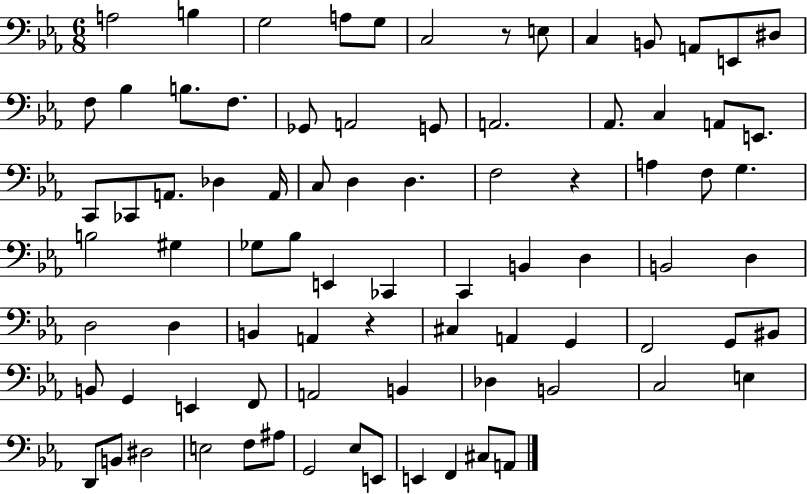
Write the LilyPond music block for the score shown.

{
  \clef bass
  \numericTimeSignature
  \time 6/8
  \key ees \major
  a2 b4 | g2 a8 g8 | c2 r8 e8 | c4 b,8 a,8 e,8 dis8 | \break f8 bes4 b8. f8. | ges,8 a,2 g,8 | a,2. | aes,8. c4 a,8 e,8. | \break c,8 ces,8 a,8. des4 a,16 | c8 d4 d4. | f2 r4 | a4 f8 g4. | \break b2 gis4 | ges8 bes8 e,4 ces,4 | c,4 b,4 d4 | b,2 d4 | \break d2 d4 | b,4 a,4 r4 | cis4 a,4 g,4 | f,2 g,8 bis,8 | \break b,8 g,4 e,4 f,8 | a,2 b,4 | des4 b,2 | c2 e4 | \break d,8 b,8 dis2 | e2 f8 ais8 | g,2 ees8 e,8 | e,4 f,4 cis8 a,8 | \break \bar "|."
}